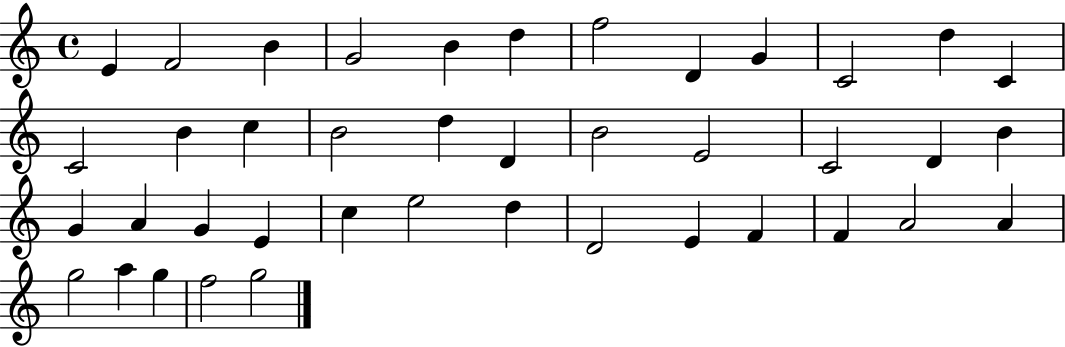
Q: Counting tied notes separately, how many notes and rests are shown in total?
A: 41